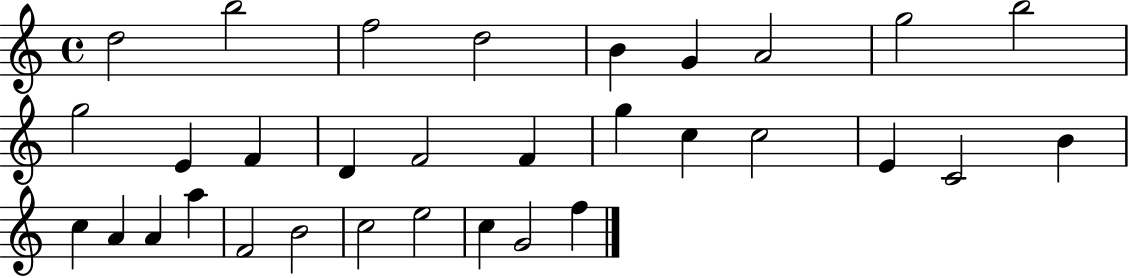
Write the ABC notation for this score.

X:1
T:
M:C
L:1/8
K:C
d4 b4 | f4 d4 | B2 G2 A4 | g4 b4 |
g4 E2 F2 | D2 F4 F2 | g2 c2 c4 | E2 C4 B2 |
c2 A2 A2 a2 | F4 B4 | c4 e4 | c2 G4 f2 |]